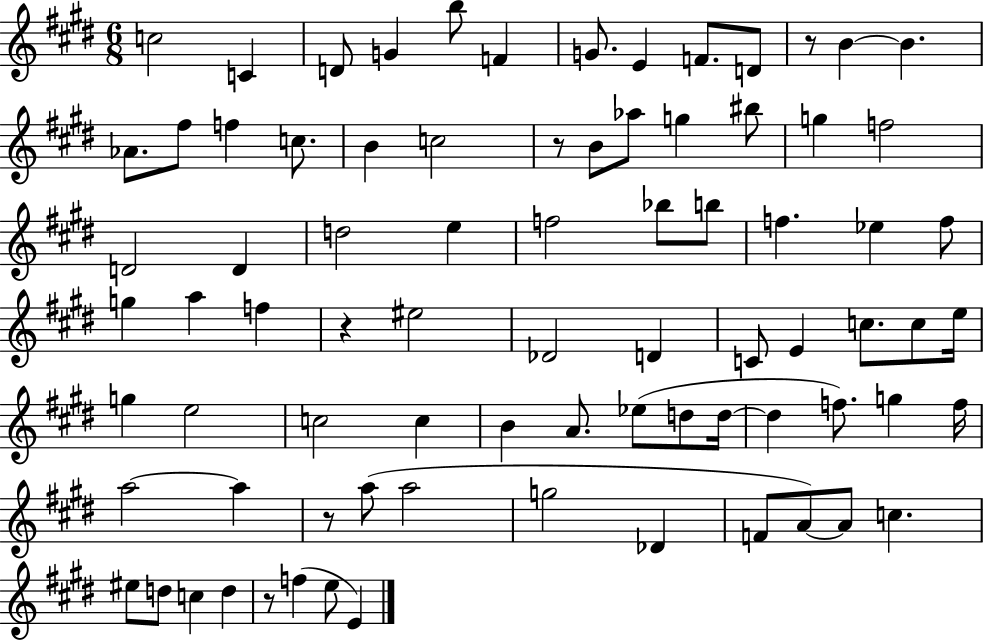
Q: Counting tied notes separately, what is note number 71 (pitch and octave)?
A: C5